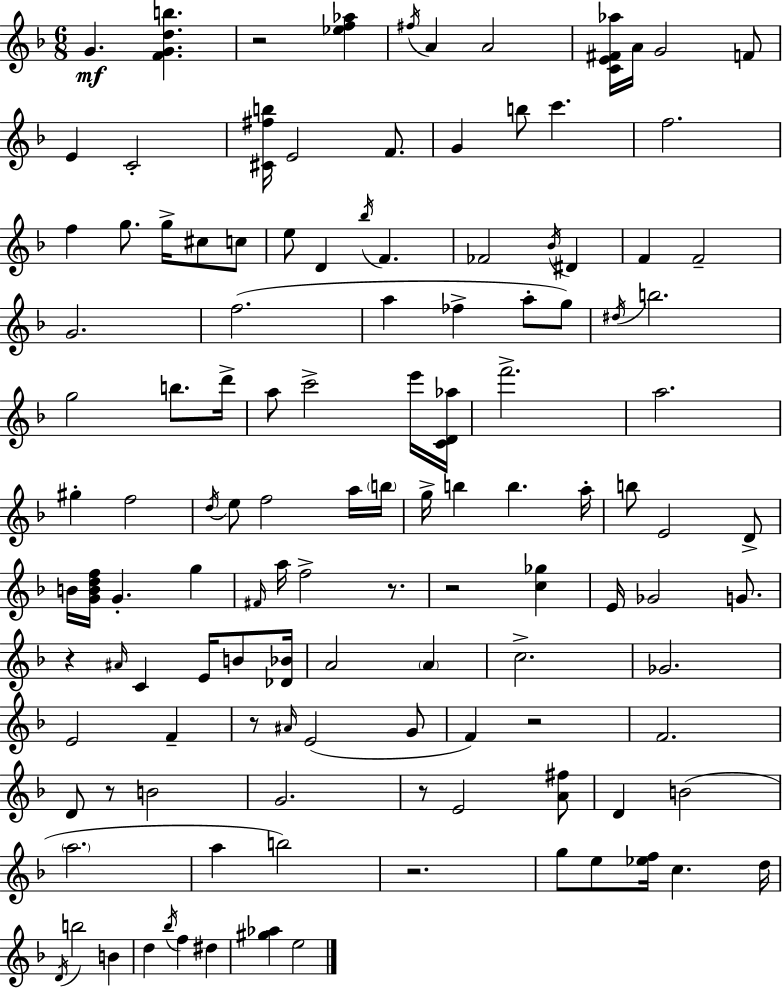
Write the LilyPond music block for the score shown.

{
  \clef treble
  \numericTimeSignature
  \time 6/8
  \key f \major
  g'4.\mf <f' g' d'' b''>4. | r2 <ees'' f'' aes''>4 | \acciaccatura { fis''16 } a'4 a'2 | <c' e' fis' aes''>16 a'16 g'2 f'8 | \break e'4 c'2-. | <cis' fis'' b''>16 e'2 f'8. | g'4 b''8 c'''4. | f''2. | \break f''4 g''8. g''16-> cis''8 c''8 | e''8 d'4 \acciaccatura { bes''16 } f'4. | fes'2 \acciaccatura { bes'16 } dis'4 | f'4 f'2-- | \break g'2. | f''2.( | a''4 fes''4-> a''8-. g''8) | \acciaccatura { dis''16 } b''2. | \break g''2 b''8. d'''16-> | a''8 c'''2-> e'''16 <c' d' aes''>16 | f'''2.-> | a''2. | \break gis''4-. f''2 | \acciaccatura { d''16 } e''8 f''2 a''16 \parenthesize b''16 | g''16-> b''4 b''4. a''16-. | b''8 e'2 d'8-> | \break b'16 <g' b' d'' f''>16 g'4.-. g''4 | \grace { fis'16 } a''16 f''2-> r8. | r2 <c'' ges''>4 | e'16 ges'2 g'8. | \break r4 \grace { ais'16 } c'4 e'16 b'8 <des' bes'>16 | a'2 \parenthesize a'4 | c''2.-> | ges'2. | \break e'2 f'4-- | r8 \grace { ais'16 }( e'2 g'8 | f'4) r2 | f'2. | \break d'8 r8 b'2 | g'2. | r8 e'2 <a' fis''>8 | d'4 b'2( | \break \parenthesize a''2. | a''4 b''2) | r2. | g''8 e''8 <ees'' f''>16 c''4. d''16 | \break \acciaccatura { d'16 } b''2 b'4 | d''4 \acciaccatura { bes''16 } f''4 dis''4 | <gis'' aes''>4 e''2 | \bar "|."
}